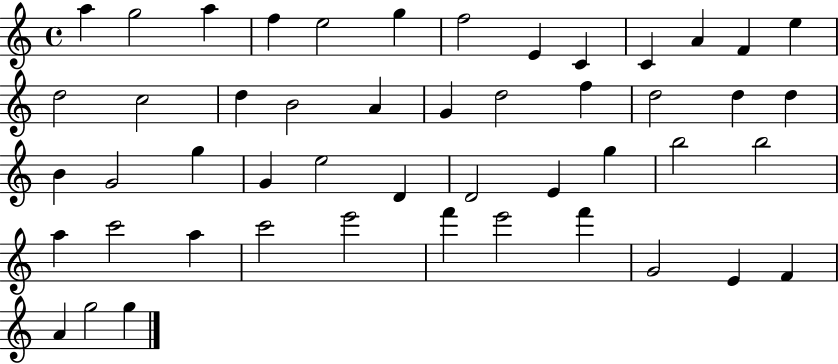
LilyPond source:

{
  \clef treble
  \time 4/4
  \defaultTimeSignature
  \key c \major
  a''4 g''2 a''4 | f''4 e''2 g''4 | f''2 e'4 c'4 | c'4 a'4 f'4 e''4 | \break d''2 c''2 | d''4 b'2 a'4 | g'4 d''2 f''4 | d''2 d''4 d''4 | \break b'4 g'2 g''4 | g'4 e''2 d'4 | d'2 e'4 g''4 | b''2 b''2 | \break a''4 c'''2 a''4 | c'''2 e'''2 | f'''4 e'''2 f'''4 | g'2 e'4 f'4 | \break a'4 g''2 g''4 | \bar "|."
}